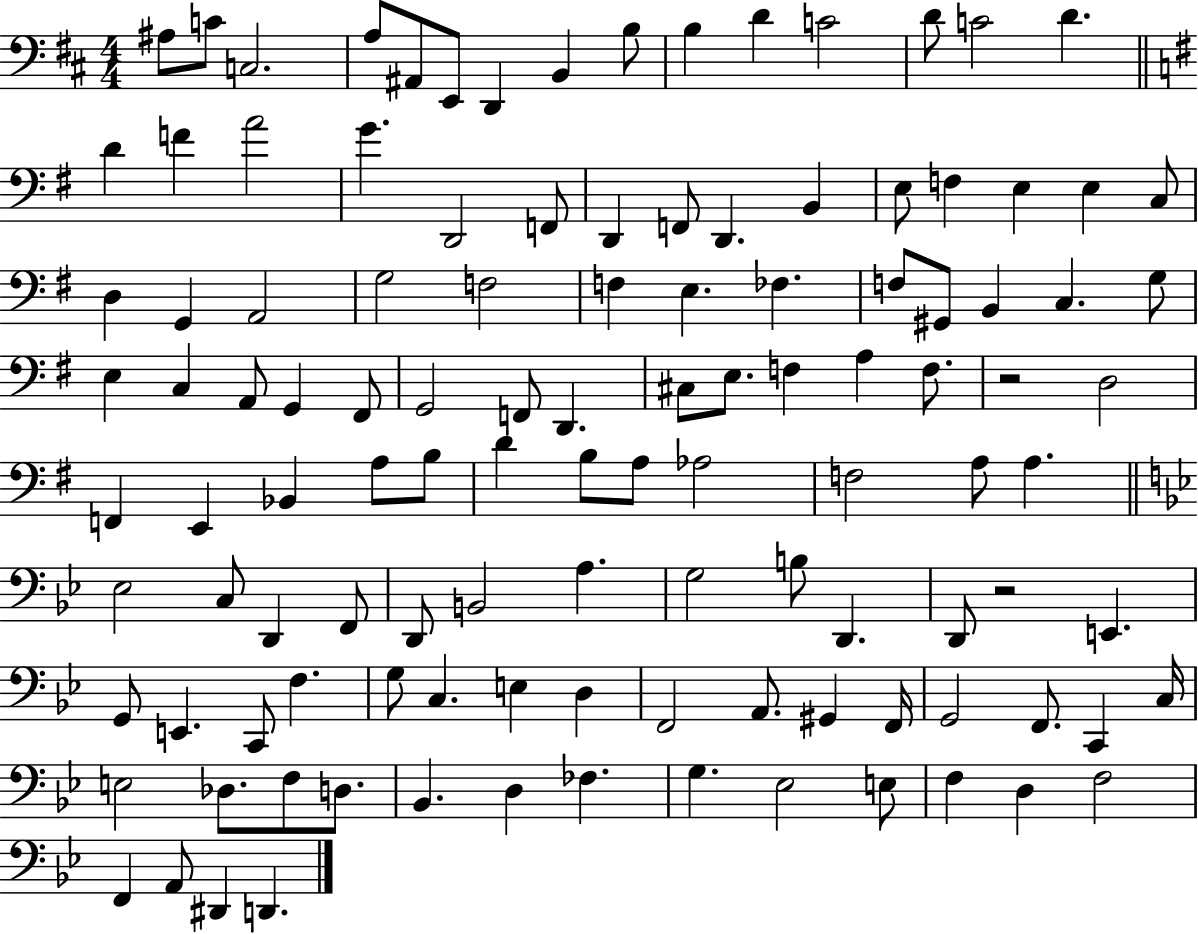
X:1
T:
M:4/4
L:1/8
K:D clef=bass
^A, =C =C,6 | A, ^A,, E,, D,,2 B,,2 B, | B,2 D2 =C4 | D =C4 D3 ||
K:G clef=bass
D2 =F2 A4 | G3 D,,4 =F,, | D,,2 =F,, D,,3 B,,2 | E, =F,2 E,2 E,2 C, |
D,2 G,,2 A,,4 | G,4 =F,4 | =F,2 E,3 _F,3 | =F, ^G,, B,,2 C,3 =G, |
E,2 C,2 A,, G,,2 F,, | G,,4 =F,, D,,3 | ^C, E,3/2 =F,2 A,2 =F,3/2 | z4 D,4 |
=F,,2 E,,2 _B,,2 A, =B, | D2 B, A, _A,4 | =F,4 A, A,3 ||
K:Bb clef=bass
E,4 C, D,,2 F,, | D,, =B,,4 A,3 | G,4 =B, D,,3 | D,, z4 =E,,3 |
G,, =E,,3 C,, F,3 | G, C,3 =E,2 D,2 | F,,4 A,,3/2 ^G,,2 F,,/2 | G,,4 F,,3/2 C,,2 C,/2 |
=E,4 _D,3/2 F, =D,3/2 | B,,3 D,2 _F,3 | G,3 E,4 =E, | F,2 D,2 F,4 |
F,,2 A,, ^D,,2 =D,,3 |]